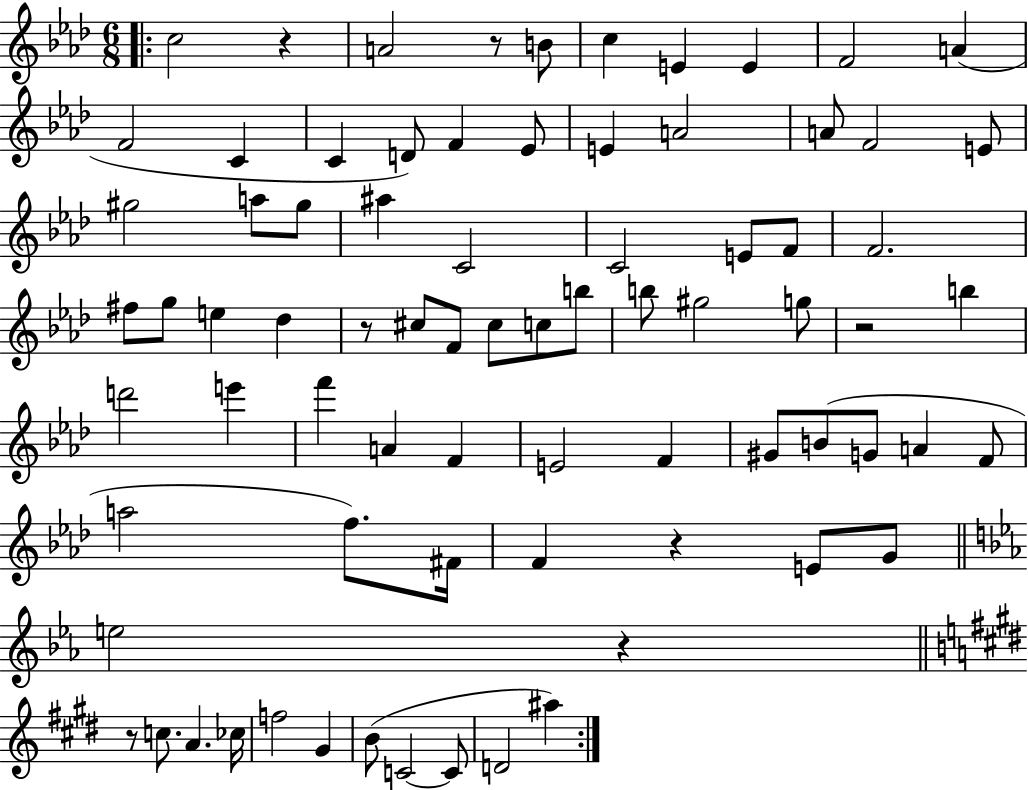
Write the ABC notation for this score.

X:1
T:
M:6/8
L:1/8
K:Ab
|: c4 z2 | =A4 z =B | c2 =E2 =E2 | F4 (=A2 |
F4 C2 | C2 =D) F2 E | =E2 =A4 | =A F4 =E |
^g4 =a ^g | ^a2 C4 | C4 =E F | F6 |
^f g =e2 d2 | z ^c F ^c =c =b | =b ^g4 =g | z4 =b2 |
=d'4 =e'2 | f'2 =A2 F2 | =E4 F2 | ^G (=B =G =A2 F |
=a4 f3/2) ^F/2 | F2 z2 =E G ||
K:Eb
=e4 z2 ||
K:E
z =c3/2 A3 _c/2 | =f4 G2 | (B =C4- =C | =D4 ^a2) :|